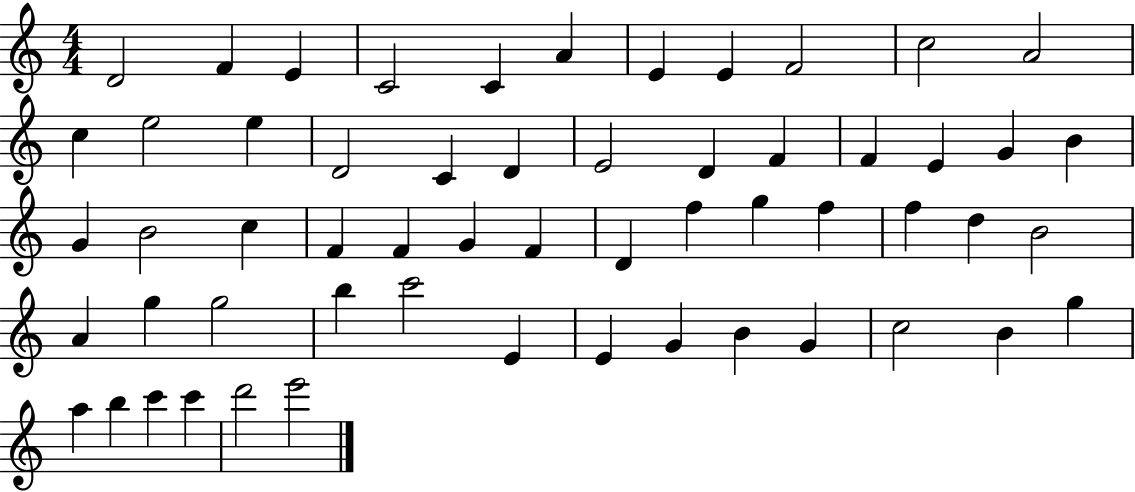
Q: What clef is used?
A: treble